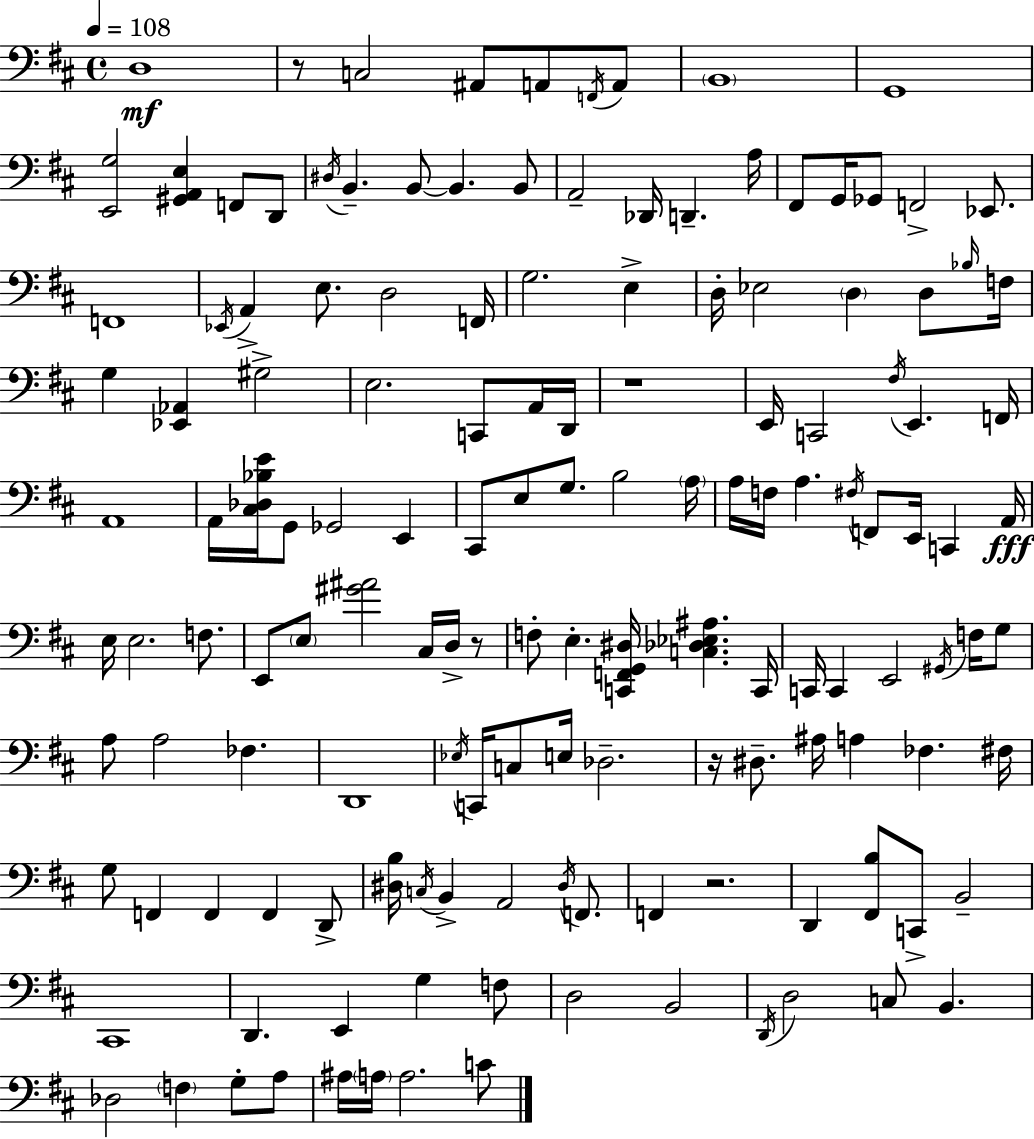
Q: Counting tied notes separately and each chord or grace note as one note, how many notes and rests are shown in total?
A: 144